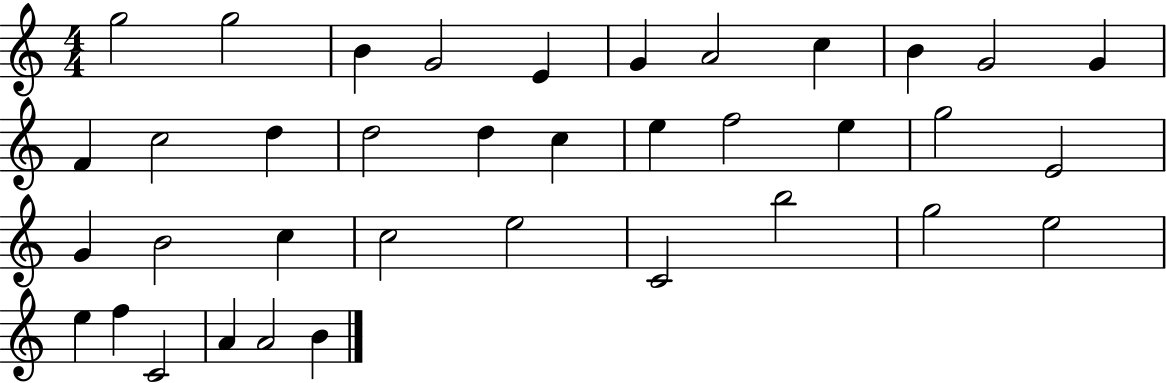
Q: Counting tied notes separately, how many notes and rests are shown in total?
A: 37